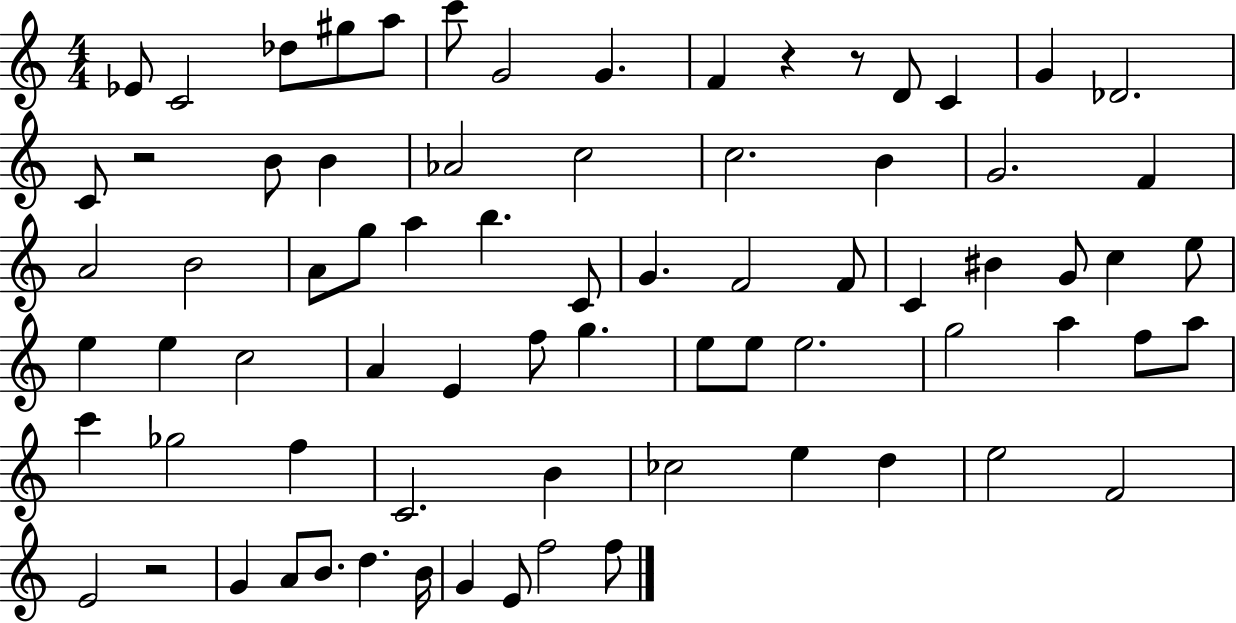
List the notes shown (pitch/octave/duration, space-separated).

Eb4/e C4/h Db5/e G#5/e A5/e C6/e G4/h G4/q. F4/q R/q R/e D4/e C4/q G4/q Db4/h. C4/e R/h B4/e B4/q Ab4/h C5/h C5/h. B4/q G4/h. F4/q A4/h B4/h A4/e G5/e A5/q B5/q. C4/e G4/q. F4/h F4/e C4/q B#4/q G4/e C5/q E5/e E5/q E5/q C5/h A4/q E4/q F5/e G5/q. E5/e E5/e E5/h. G5/h A5/q F5/e A5/e C6/q Gb5/h F5/q C4/h. B4/q Cb5/h E5/q D5/q E5/h F4/h E4/h R/h G4/q A4/e B4/e. D5/q. B4/s G4/q E4/e F5/h F5/e